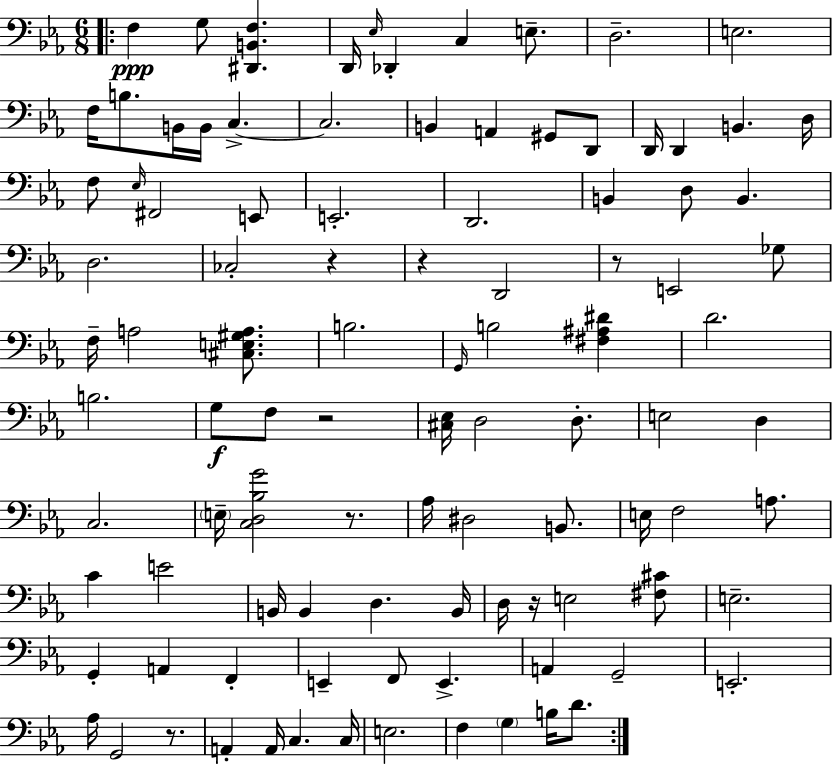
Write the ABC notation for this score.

X:1
T:
M:6/8
L:1/8
K:Eb clef=bass
|: !ppp!F,2 G, [^D,,=B,,F,]3 | D,,/2 {E,/2} ._D,,2 C,2 !tenuto!=E,3/2 | !tenuto!D,6 | =E,6 |
F,/2 =B,3/2 =B,,/2 =B,,/2 !accent!C,3- | C,6 | =B,,2 =A,,2 ^G,, D,, | D,,/2 D,,2 =B,,3 D,/2 |
F, {E,/2} ^F,,4 =E,, | .=E,,6 | D,,6 | =B,,2 D, =B,,3 |
D,6 | ._C,4 z2 | z2 D,,4 | z =E,,4 _G, |
!tenuto!F,/2 =A,4 [^C,=E,^G,=A,]3/2 | =B,6 | {G,,/2} =B,4 [^F,^A,^D]2 | D6 |
=B,6 | !f!G, F, z4 | [^C,E,]/2 D,4 .D,3/2 | =E,4 D,2 |
C,6 | !tenuto!=E,/2 [C,D,B,G]4 z3/2 | A,/2 ^D,4 =B,,3/2 | =E,/2 F,4 =A,3/2 |
C2 =E4 | =B,,/2 =B,,2 D,3 =B,,/2 | D,/2 z/2 =E,4 [^F,^C] | !tenuto!=E,6 |
.G,,2 =A,,2 .F,,2 | !tenuto!=E,,2 F,, !accent!=E,,3 | =A,,2 !tenuto!G,,4 | .=E,,6 |
A,/2 G,,4 z3/2 | .=A,,2 =A,,/2 C,3 C,/2 | =E,6 | F,2 G,2 =B,/2 D3/2 :|